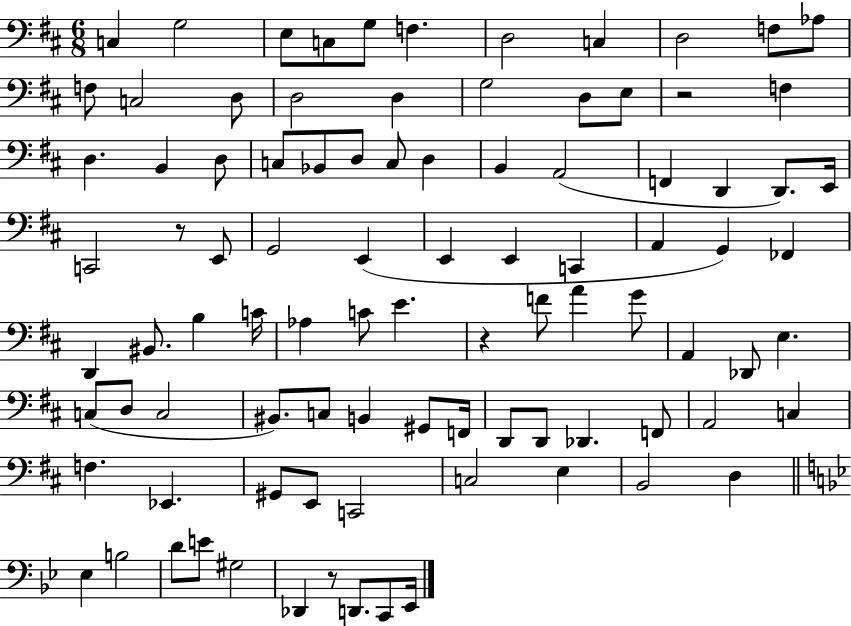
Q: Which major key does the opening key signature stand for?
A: D major